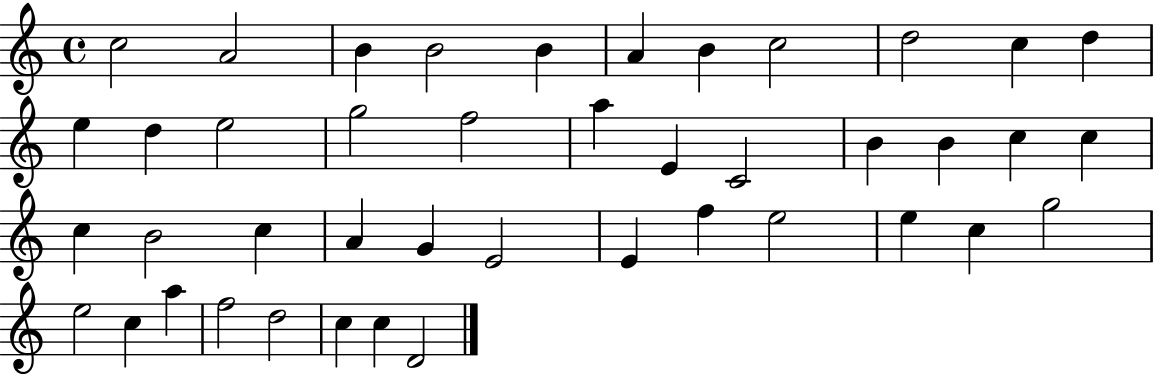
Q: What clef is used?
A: treble